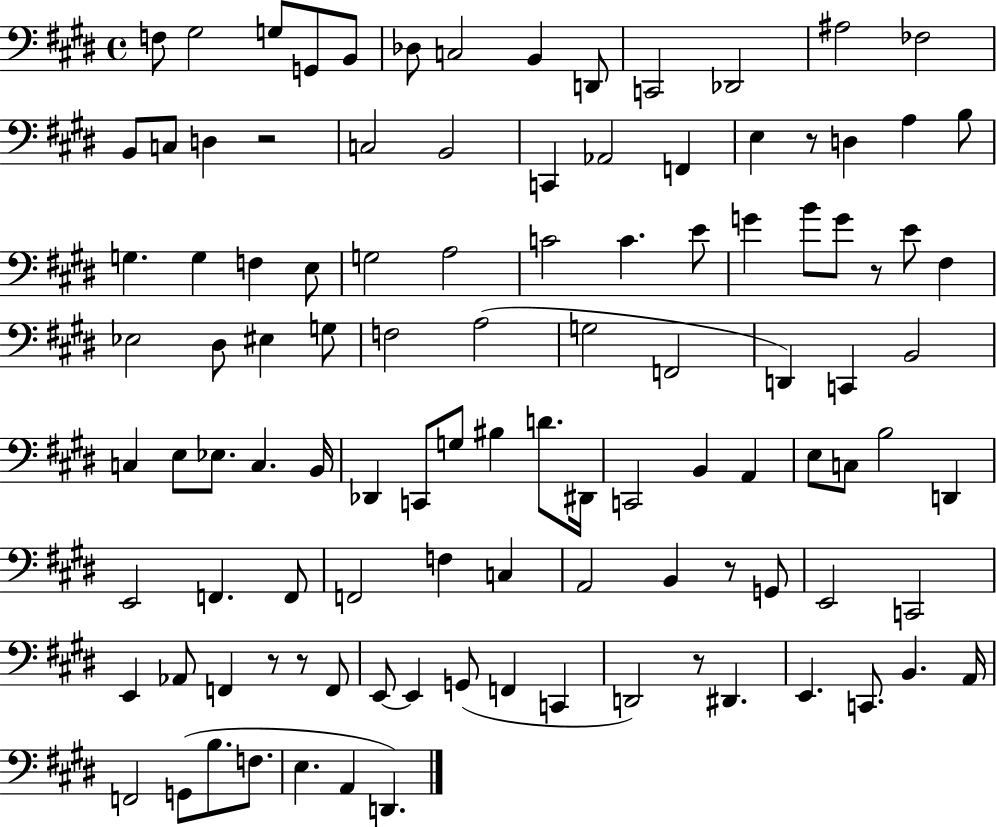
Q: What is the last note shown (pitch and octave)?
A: D2